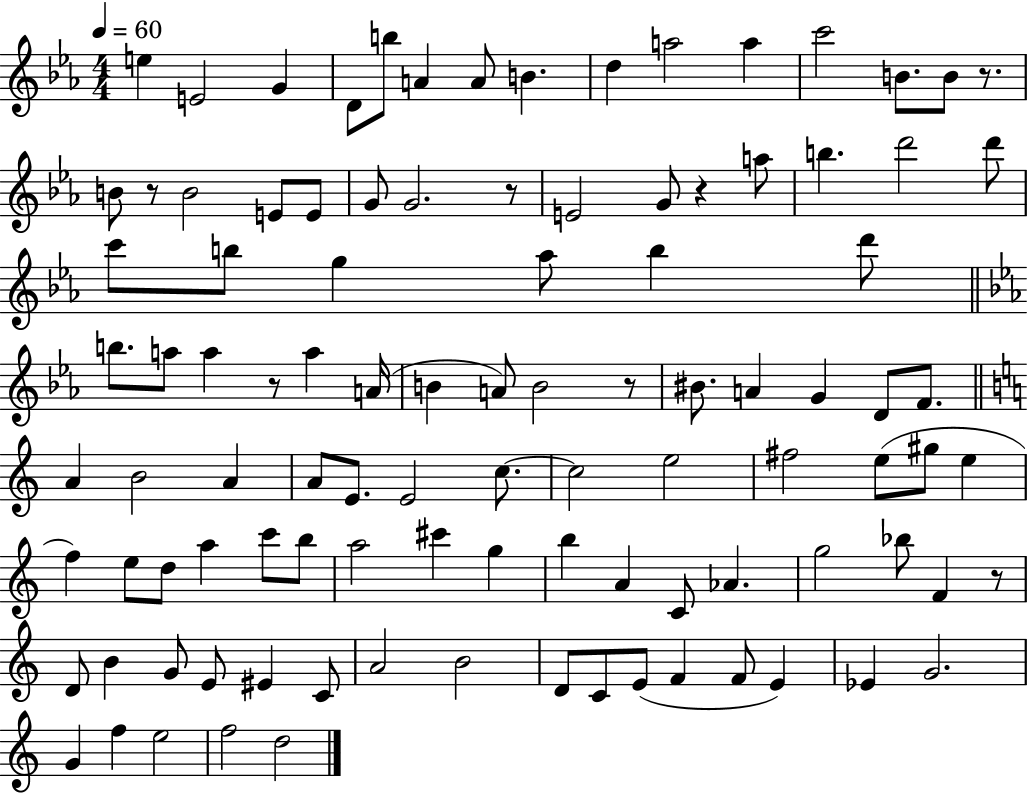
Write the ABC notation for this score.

X:1
T:
M:4/4
L:1/8
Q:1/4=60
K:Eb
=e2 =E4 G2 | D =b =A2 =A =B3 | d2 =a4 =a2 | c'4 =B3/2 =B z3/2 |
=B z =B4 =E =E | G G6 z | =E4 G z2 =a | =b3 d'4 d' |
c' =b g2 a =b2 d' ||
K:Eb
=b3/2 =a =a2 z =a2 (=A/2 | =B2 =A) =B4 z | ^B3/2 =A2 G2 D F3/2 ||
K:C
A2 B4 A2 | A E3/2 E4 c3/2- | c4 e4 | ^f4 (e ^g e2 |
f2) e d a2 c' b | a4 ^c'2 g2 | b2 A2 C _A3 | g4 _b F2 z |
D B2 G E ^E2 C | A4 B4 | D C (E F2 F E2) | _E2 G6 |
G2 f2 e4 | f4 d4 |]